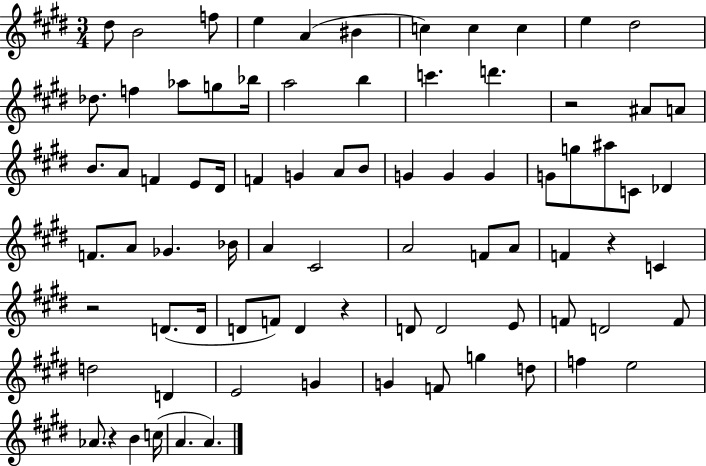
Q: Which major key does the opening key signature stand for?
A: E major